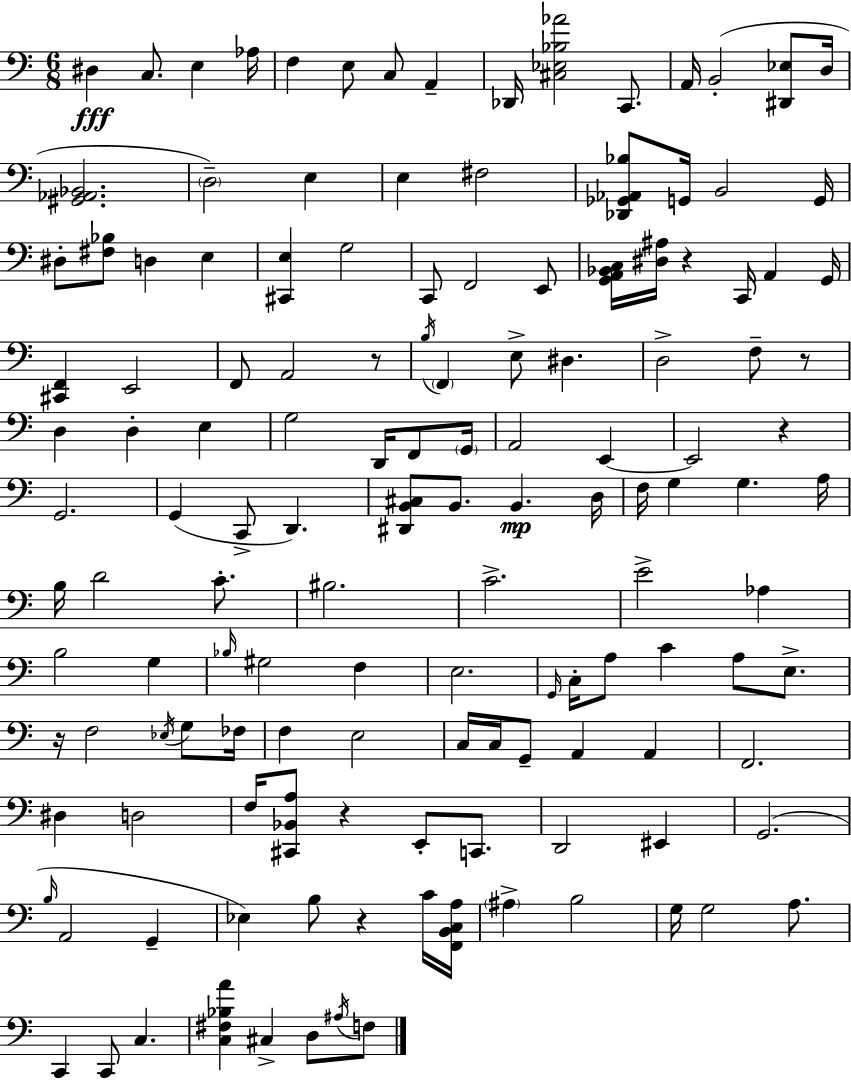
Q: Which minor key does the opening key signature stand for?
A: A minor